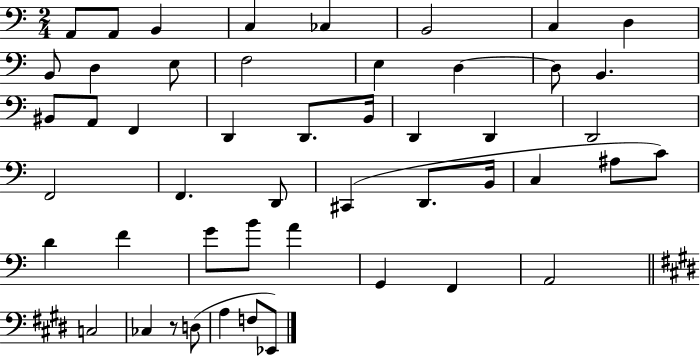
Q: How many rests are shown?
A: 1